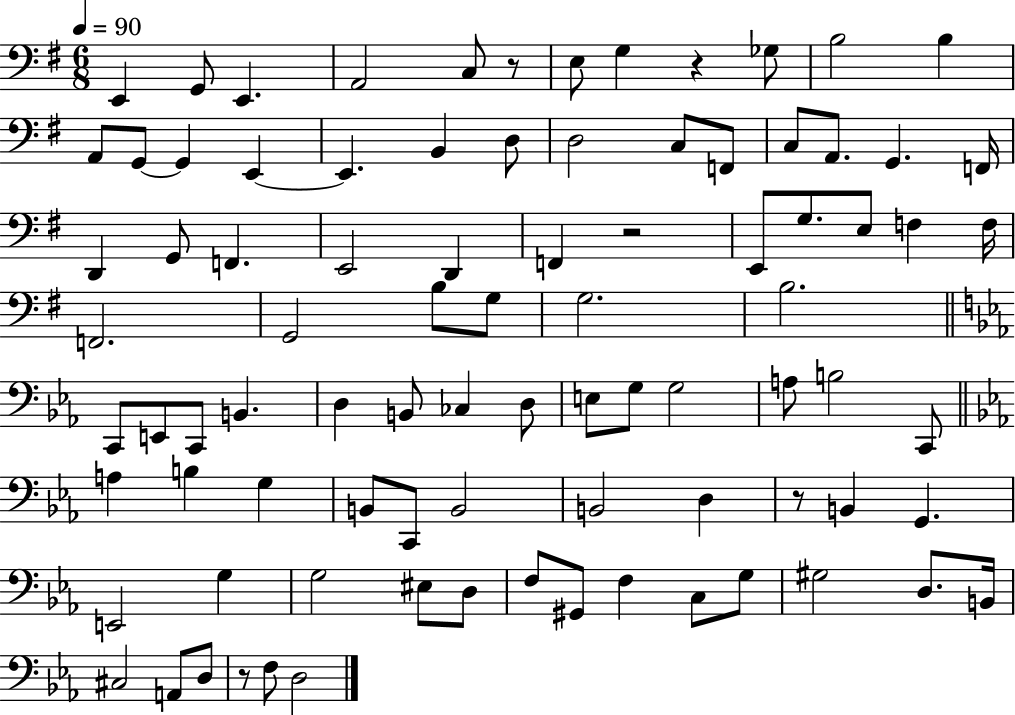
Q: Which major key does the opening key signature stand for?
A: G major